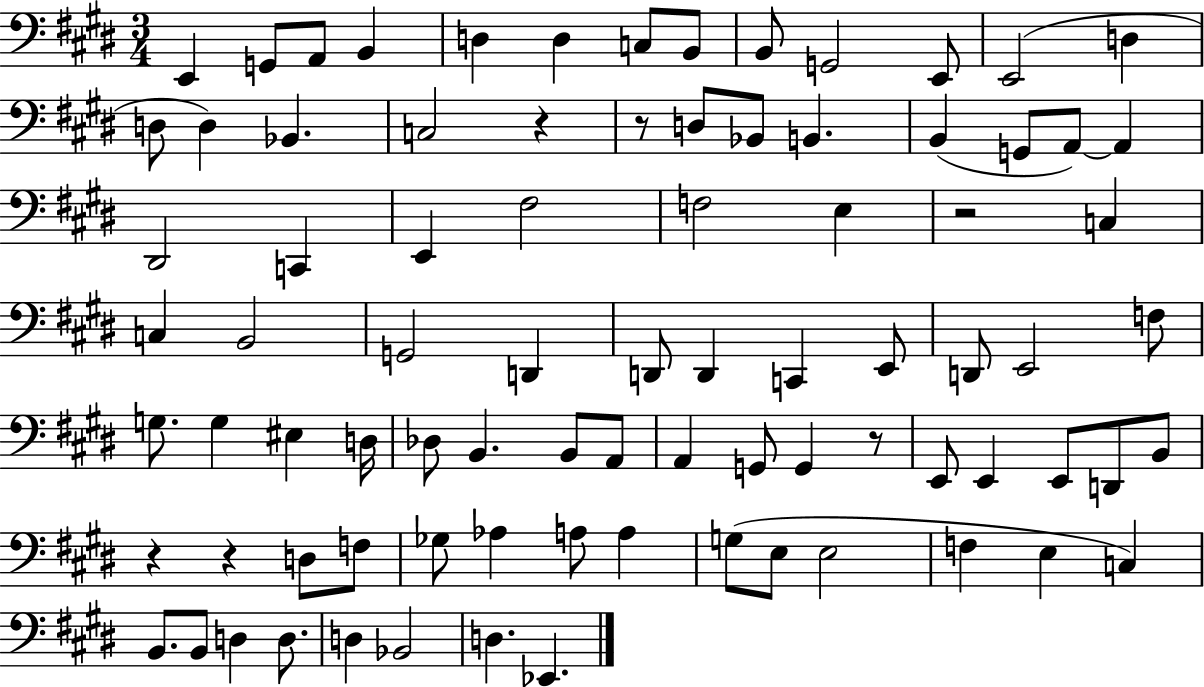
X:1
T:
M:3/4
L:1/8
K:E clef=bass
E,,2 =G,, A,, B,,2 | =D,2 =D,2 =C, B,, | B,, =G,,4 E,, | (E,,4 =D,2 |
=D, =D,2) _B,,3 | =C,4 z2 | z =D, _B,, =B,,3 | (B,,2 =G,, A,,-) A,,2 |
D,,4 =C,,2 | E,,2 F,4 | =F,4 E,2 | z4 =C,2 |
=C,2 B,,4 | =G,,4 =D,,2 | =D,, =D,,2 =C,,2 E,, | =D,, E,,4 =F, |
=G,3/2 =G,2 ^E,2 =D,/2 | _D, B,,3 B,, A,, | A,,2 =G,, =G,,2 z | E,, E,,2 E,, =D,, B,, |
z2 z2 =D, =F, | _G, _A,2 =A, =A,2 | (=G, E, E,4 | =F,2 E,2 =C,2) |
B,,3/2 B,, =D,2 =D,3/2 | =D,2 _B,,4 | =D,3 _E,,3 |]